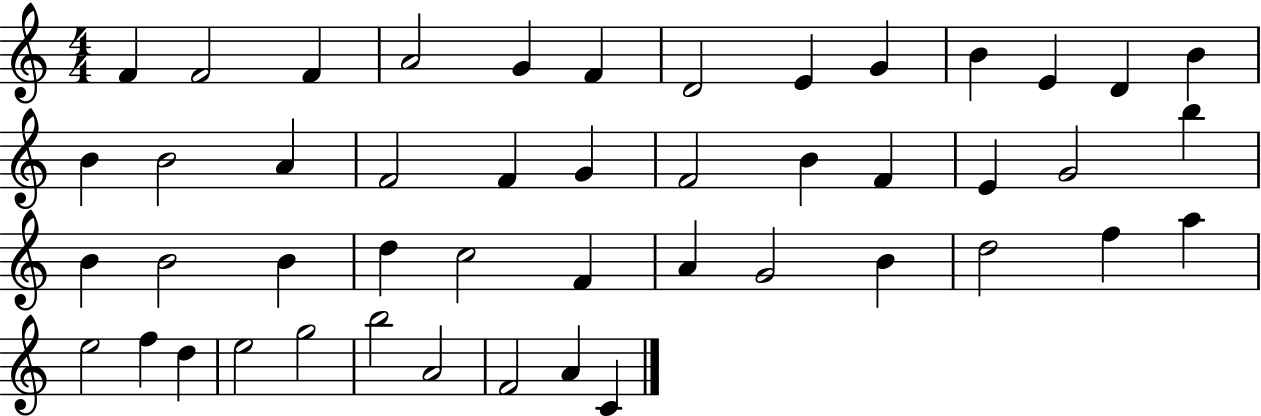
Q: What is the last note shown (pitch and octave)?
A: C4